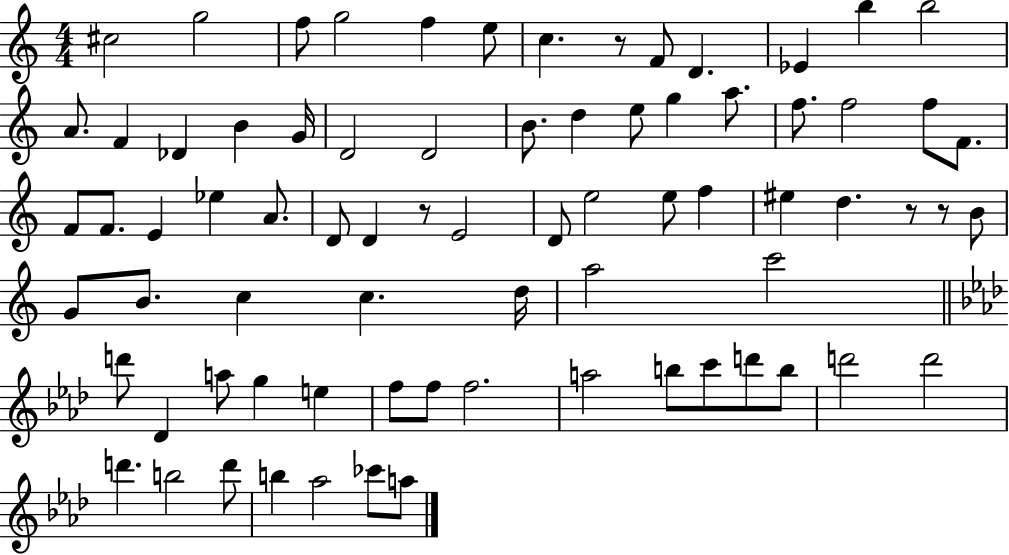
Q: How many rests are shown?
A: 4